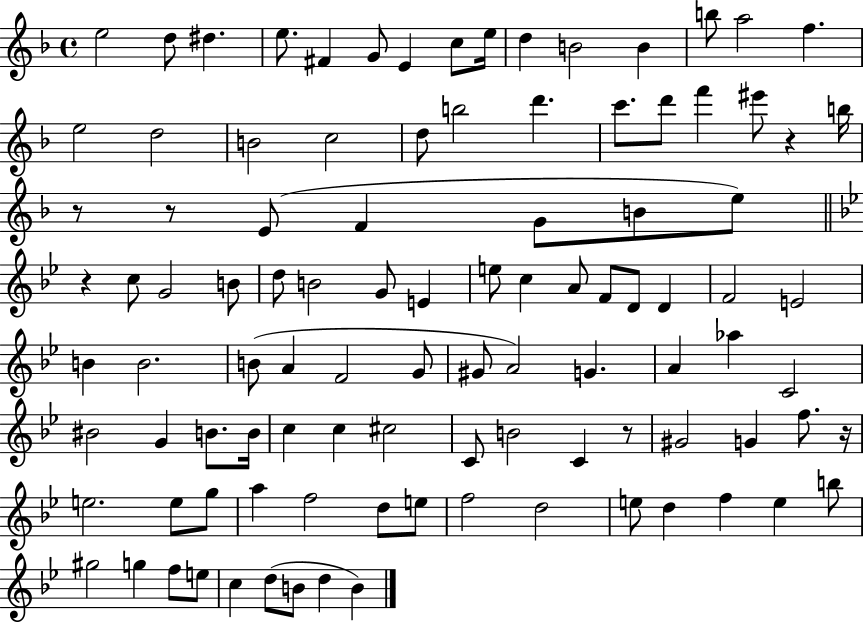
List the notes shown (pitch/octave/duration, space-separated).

E5/h D5/e D#5/q. E5/e. F#4/q G4/e E4/q C5/e E5/s D5/q B4/h B4/q B5/e A5/h F5/q. E5/h D5/h B4/h C5/h D5/e B5/h D6/q. C6/e. D6/e F6/q E#6/e R/q B5/s R/e R/e E4/e F4/q G4/e B4/e E5/e R/q C5/e G4/h B4/e D5/e B4/h G4/e E4/q E5/e C5/q A4/e F4/e D4/e D4/q F4/h E4/h B4/q B4/h. B4/e A4/q F4/h G4/e G#4/e A4/h G4/q. A4/q Ab5/q C4/h B#4/h G4/q B4/e. B4/s C5/q C5/q C#5/h C4/e B4/h C4/q R/e G#4/h G4/q F5/e. R/s E5/h. E5/e G5/e A5/q F5/h D5/e E5/e F5/h D5/h E5/e D5/q F5/q E5/q B5/e G#5/h G5/q F5/e E5/e C5/q D5/e B4/e D5/q B4/q